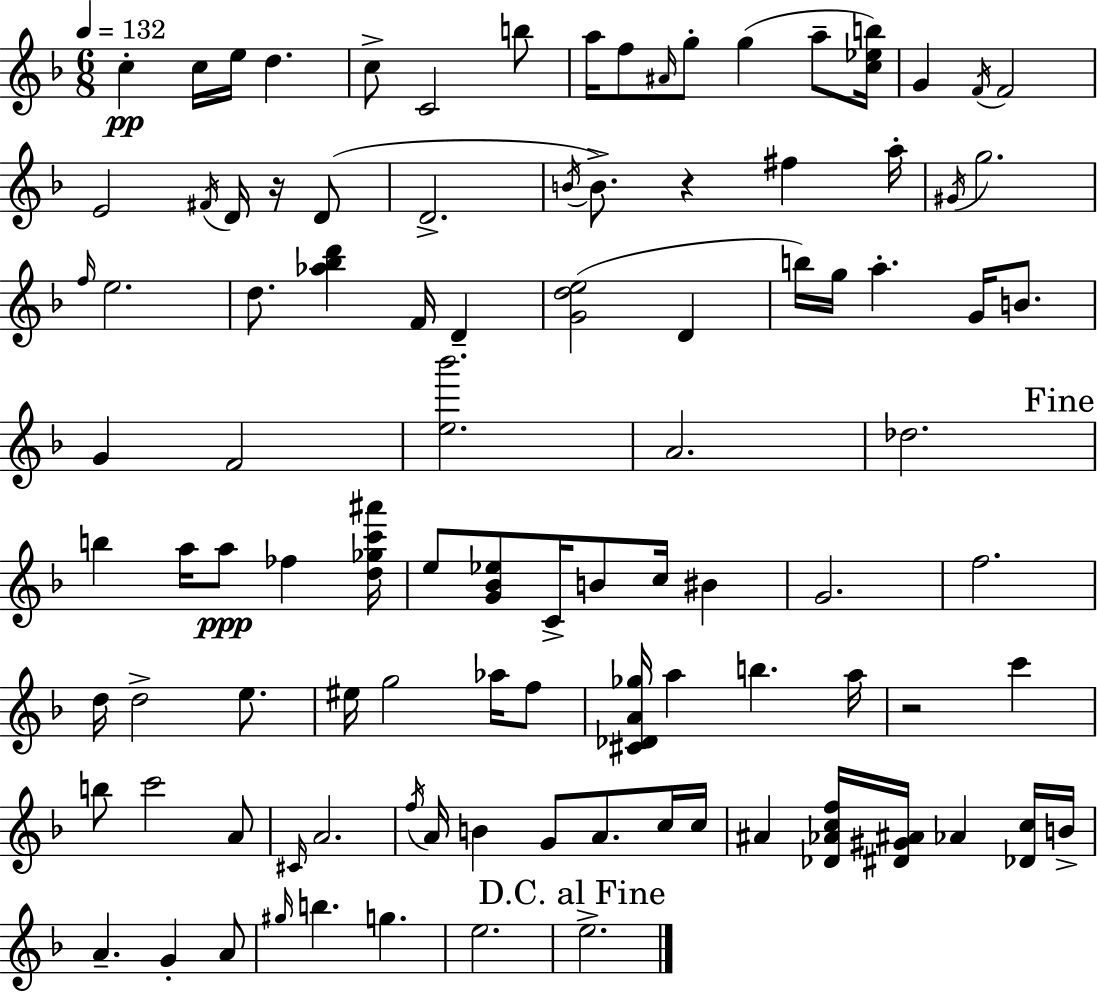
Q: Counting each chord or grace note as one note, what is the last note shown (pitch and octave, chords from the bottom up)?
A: E5